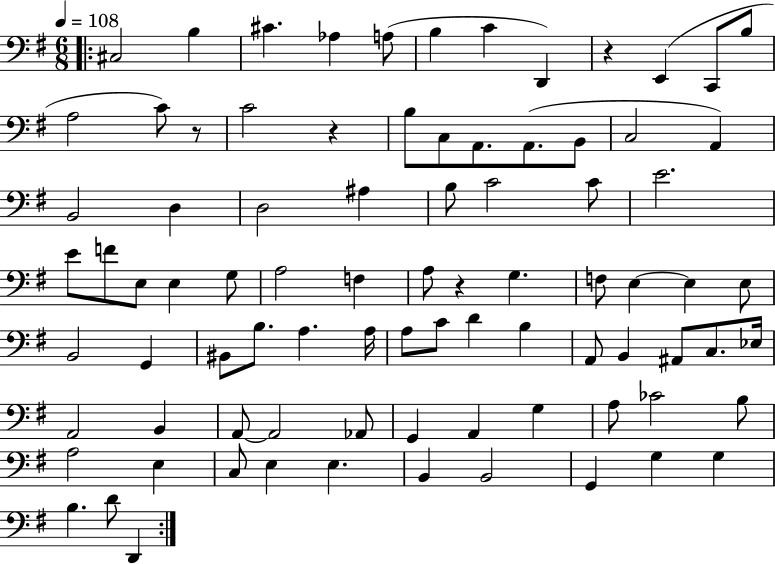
C#3/h B3/q C#4/q. Ab3/q A3/e B3/q C4/q D2/q R/q E2/q C2/e B3/e A3/h C4/e R/e C4/h R/q B3/e C3/e A2/e. A2/e. B2/e C3/h A2/q B2/h D3/q D3/h A#3/q B3/e C4/h C4/e E4/h. E4/e F4/e E3/e E3/q G3/e A3/h F3/q A3/e R/q G3/q. F3/e E3/q E3/q E3/e B2/h G2/q B#2/e B3/e. A3/q. A3/s A3/e C4/e D4/q B3/q A2/e B2/q A#2/e C3/e. Eb3/s A2/h B2/q A2/e A2/h Ab2/e G2/q A2/q G3/q A3/e Cb4/h B3/e A3/h E3/q C3/e E3/q E3/q. B2/q B2/h G2/q G3/q G3/q B3/q. D4/e D2/q